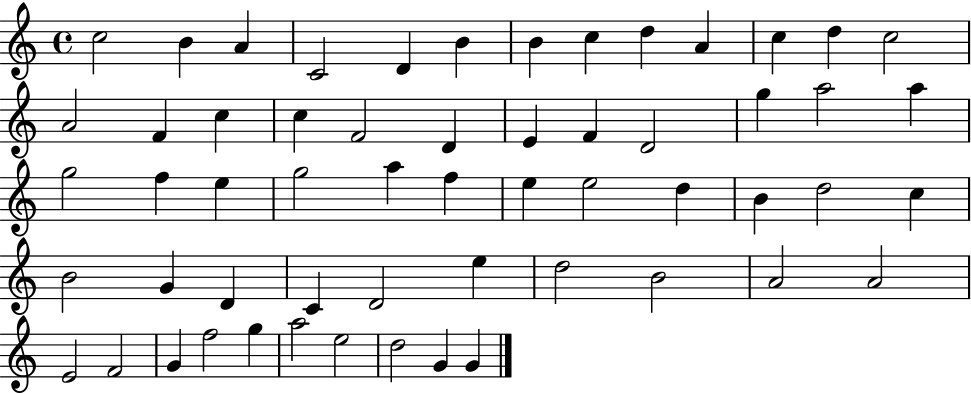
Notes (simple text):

C5/h B4/q A4/q C4/h D4/q B4/q B4/q C5/q D5/q A4/q C5/q D5/q C5/h A4/h F4/q C5/q C5/q F4/h D4/q E4/q F4/q D4/h G5/q A5/h A5/q G5/h F5/q E5/q G5/h A5/q F5/q E5/q E5/h D5/q B4/q D5/h C5/q B4/h G4/q D4/q C4/q D4/h E5/q D5/h B4/h A4/h A4/h E4/h F4/h G4/q F5/h G5/q A5/h E5/h D5/h G4/q G4/q